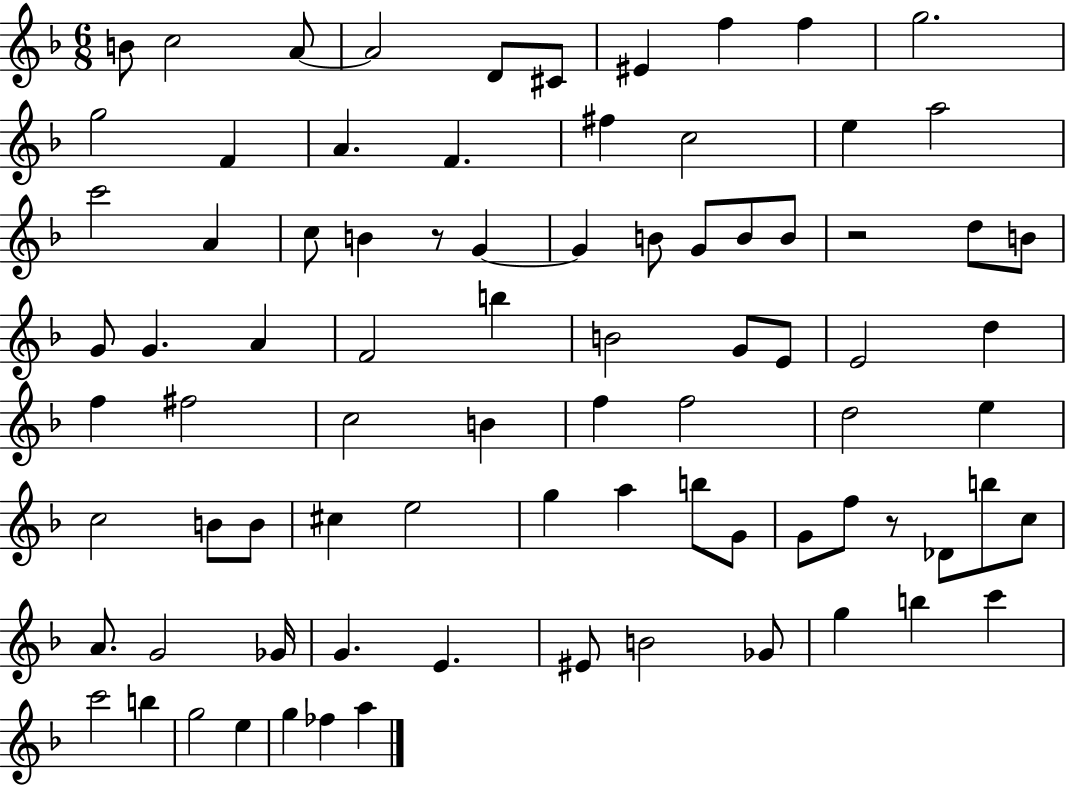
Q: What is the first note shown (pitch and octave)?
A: B4